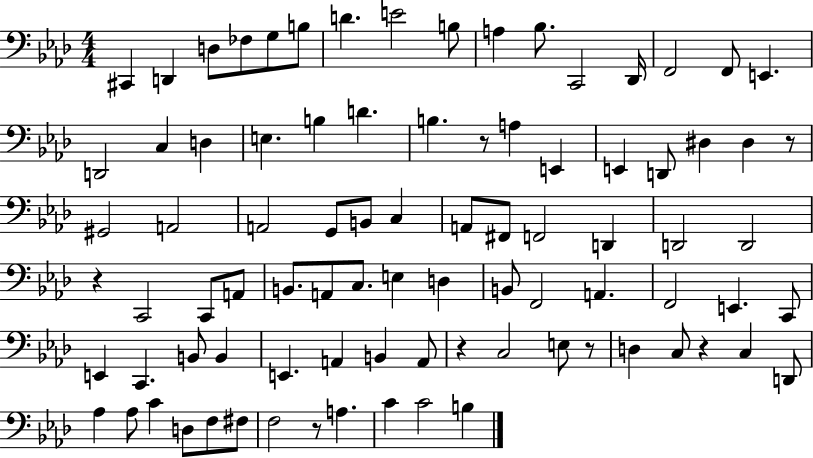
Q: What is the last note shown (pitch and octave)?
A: B3